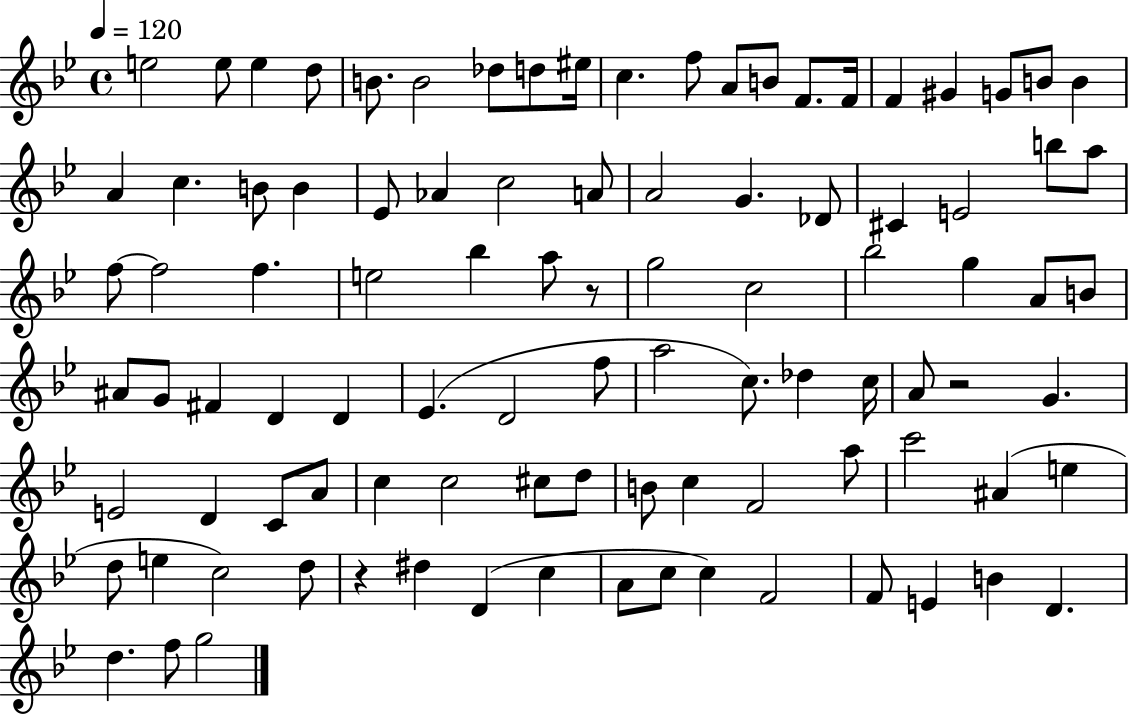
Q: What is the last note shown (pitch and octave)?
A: G5